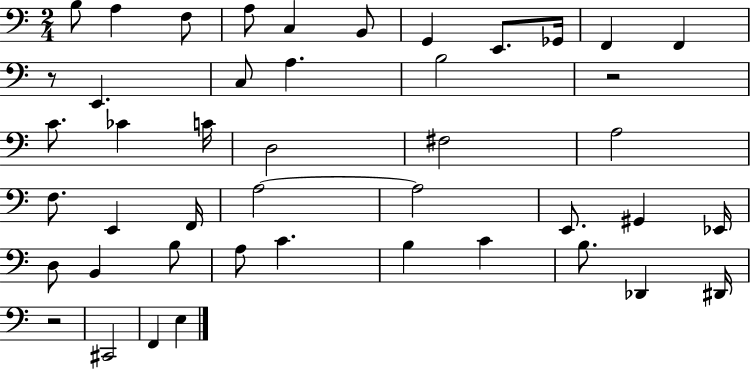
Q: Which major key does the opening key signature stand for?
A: C major